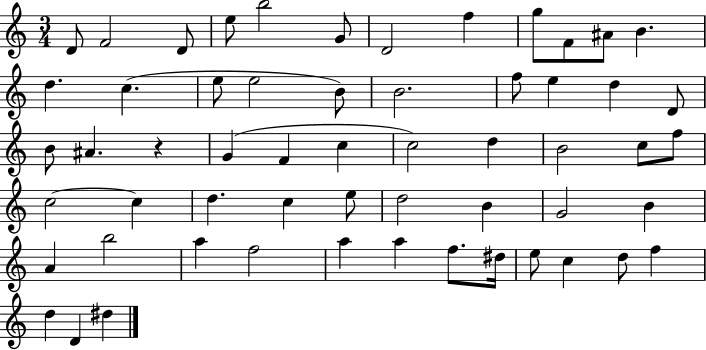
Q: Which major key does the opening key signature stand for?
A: C major